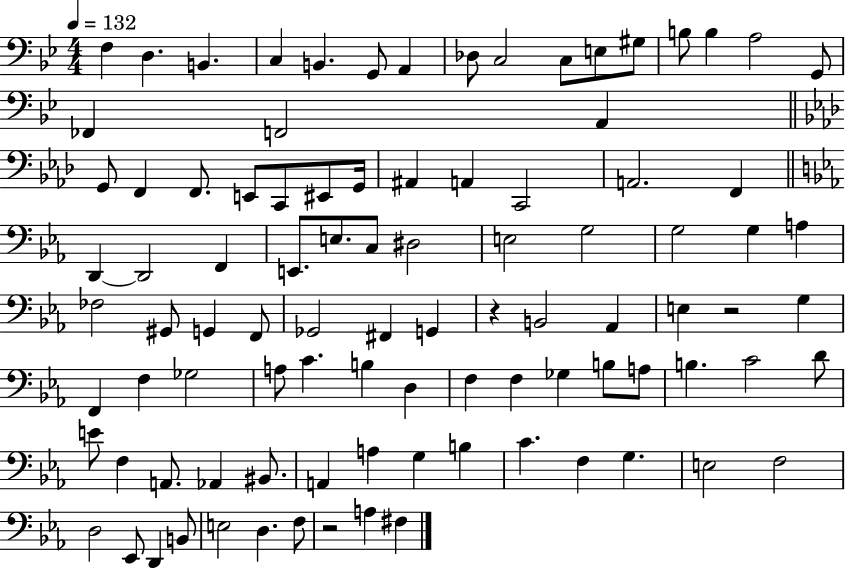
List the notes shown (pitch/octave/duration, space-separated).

F3/q D3/q. B2/q. C3/q B2/q. G2/e A2/q Db3/e C3/h C3/e E3/e G#3/e B3/e B3/q A3/h G2/e Fb2/q F2/h A2/q G2/e F2/q F2/e. E2/e C2/e E#2/e G2/s A#2/q A2/q C2/h A2/h. F2/q D2/q D2/h F2/q E2/e. E3/e. C3/e D#3/h E3/h G3/h G3/h G3/q A3/q Fb3/h G#2/e G2/q F2/e Gb2/h F#2/q G2/q R/q B2/h Ab2/q E3/q R/h G3/q F2/q F3/q Gb3/h A3/e C4/q. B3/q D3/q F3/q F3/q Gb3/q B3/e A3/e B3/q. C4/h D4/e E4/e F3/q A2/e. Ab2/q B#2/e. A2/q A3/q G3/q B3/q C4/q. F3/q G3/q. E3/h F3/h D3/h Eb2/e D2/q B2/e E3/h D3/q. F3/e R/h A3/q F#3/q